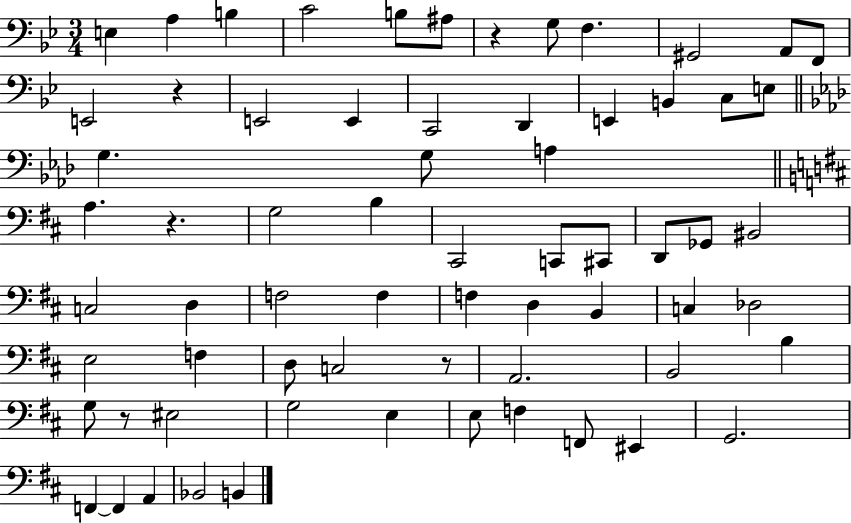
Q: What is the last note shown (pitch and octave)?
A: B2